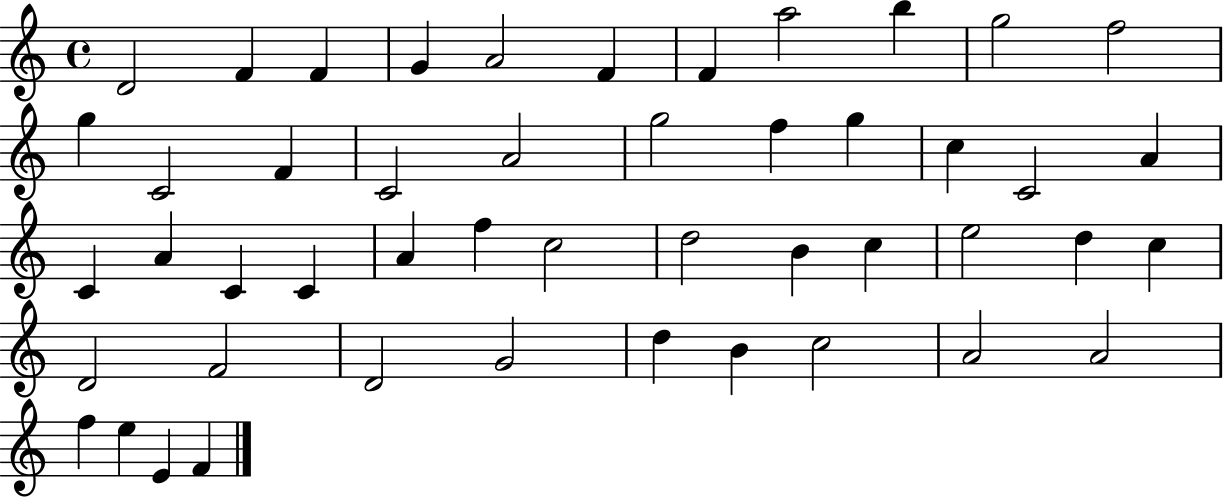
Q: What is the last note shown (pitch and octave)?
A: F4